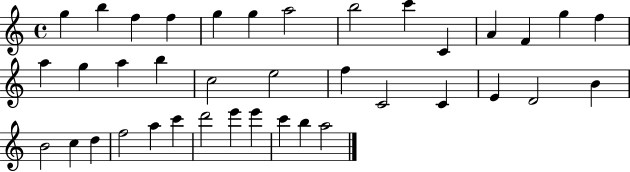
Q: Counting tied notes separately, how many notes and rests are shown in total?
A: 38